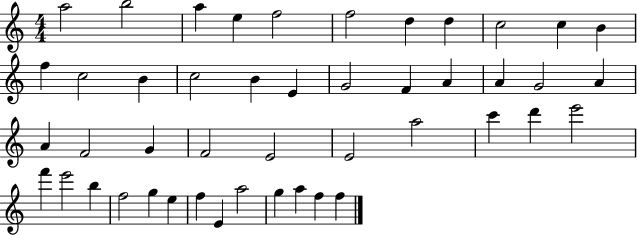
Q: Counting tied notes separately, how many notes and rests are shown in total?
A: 46